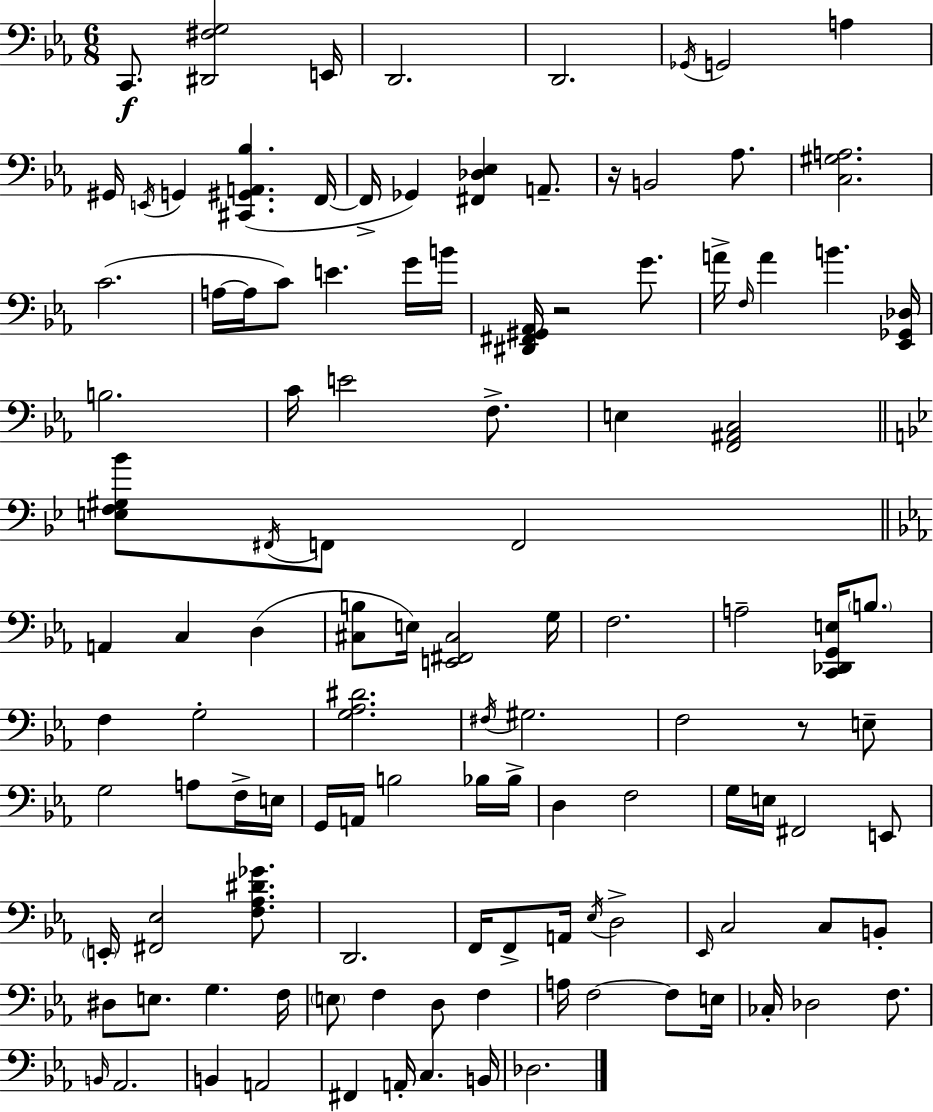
X:1
T:
M:6/8
L:1/8
K:Eb clef=bass
!f!C,,3/2 [^D,,^F,G,]4 =E,,/2 | D,,6 | D,,6 | {/_G,,/2} =G,,4 =A,2 |
^G,,/2 {/=E,,/2} =G,,2 ([^C,,^G,,=A,,B,]3 F,,/2- | !accent!F,,/2 _G,,2) [^F,,_D,E,]2 !tenuto!=A,,3/2 | z/2 =B,,4 A,3/2 | [C,^G,=A,]6 |
(C6 | =A,/2- =A,/2 C) =E3 G/2 =B/2 | [^D,,^F,,^G,,A,,]/2 z4 =G3/2 | !accent!=A/2 {F,/2} =A2 =B3 [E,,_G,,_D,]/2 |
=B,6 | C/2 =E4 !accent!F,3/2 | =E,2 [F,,^A,,C,]4 ||
K:Gm clef=bass
[=E,F,^G,B] {/^F,,/2} =F,, =F,,4 ||
K:Cm clef=bass
=A,,2 C,2 (D,2 | [^C,=B,] =E,/2) [=E,,^F,,^C,]4 G,/2 | F,6 | !tenuto!=A,4 [C,,_D,,G,,=E,]/2 =B,3/2 |
F,2 .G,4 | [G,A,^D]6 | {/^F,/2} ^G,6 | F,4 z !tenuto!=E, |
G,4 =A, !accent!F,/2 =E,/2 | G,,/2 =A,,/2 =B,4 _B,/2 !accent!_B,/2 | D,2 F,4 | G,/2 =E,/2 ^F,,4 =E,, |
.=E,,/2 [^F,,_E,]4 [=F,A,^D_G]3/2 | D,,6 | F,,/2 !accent!F,, =A,,/2 {/E,/2} !accent!D,4 | {E,,/2} C,4 C, .=B,, |
^D, =E,3/2 G,3 F,/2 | =E, F,2 D, F,2 | =A,/2 F,4- F, =E,/2 | ._C,/2 _D,4 F,3/2 |
{=B,,/2} A,,6 | =B,,2 =A,,4 | ^F,,2 .=A,,/2 C,3 =B,,/2 | _D,6 |]